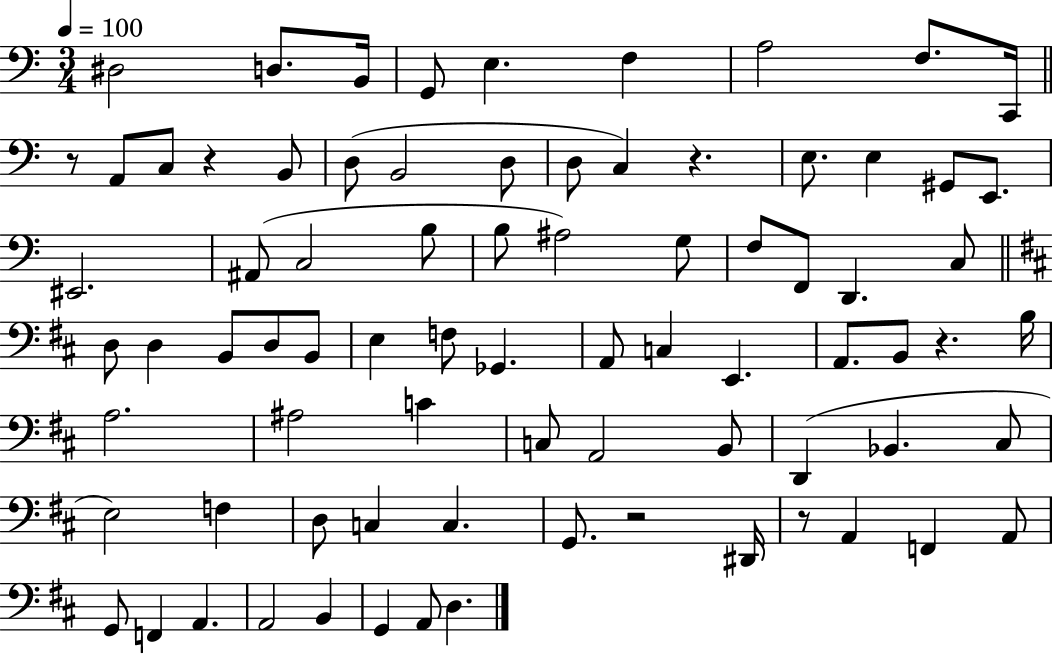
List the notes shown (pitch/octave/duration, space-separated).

D#3/h D3/e. B2/s G2/e E3/q. F3/q A3/h F3/e. C2/s R/e A2/e C3/e R/q B2/e D3/e B2/h D3/e D3/e C3/q R/q. E3/e. E3/q G#2/e E2/e. E#2/h. A#2/e C3/h B3/e B3/e A#3/h G3/e F3/e F2/e D2/q. C3/e D3/e D3/q B2/e D3/e B2/e E3/q F3/e Gb2/q. A2/e C3/q E2/q. A2/e. B2/e R/q. B3/s A3/h. A#3/h C4/q C3/e A2/h B2/e D2/q Bb2/q. C#3/e E3/h F3/q D3/e C3/q C3/q. G2/e. R/h D#2/s R/e A2/q F2/q A2/e G2/e F2/q A2/q. A2/h B2/q G2/q A2/e D3/q.